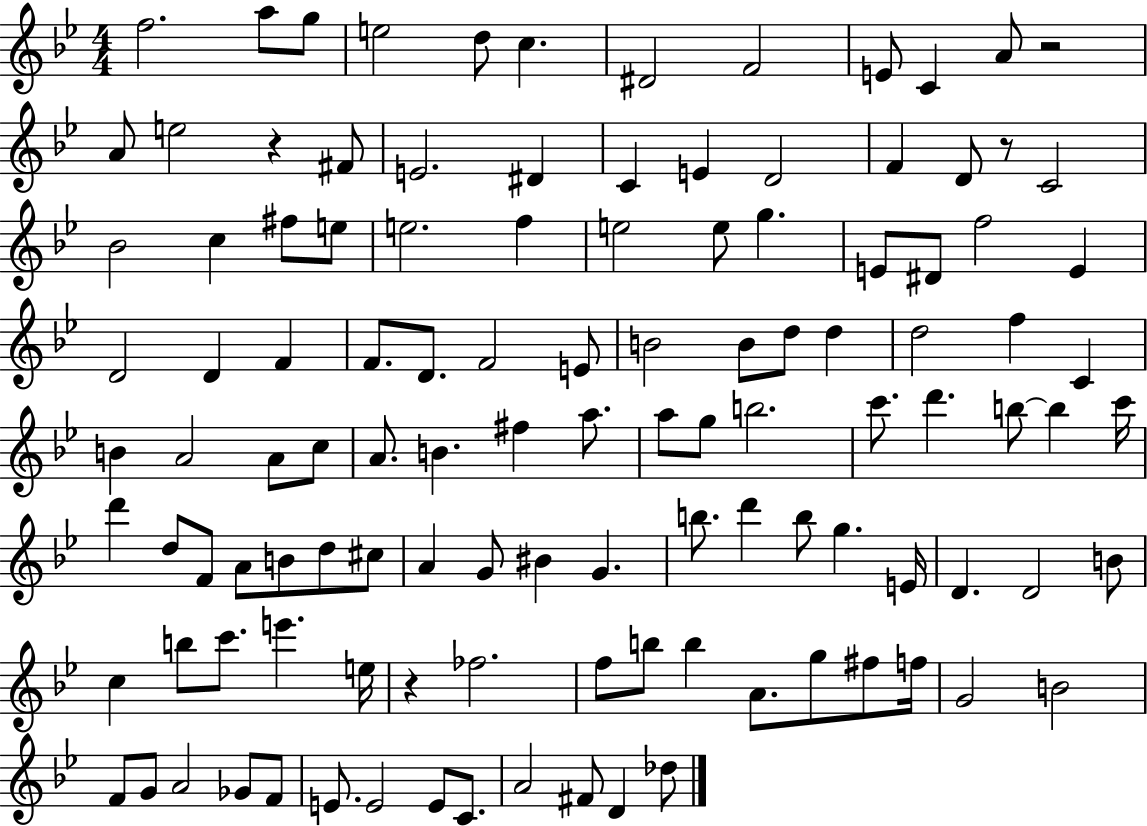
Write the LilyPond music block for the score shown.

{
  \clef treble
  \numericTimeSignature
  \time 4/4
  \key bes \major
  f''2. a''8 g''8 | e''2 d''8 c''4. | dis'2 f'2 | e'8 c'4 a'8 r2 | \break a'8 e''2 r4 fis'8 | e'2. dis'4 | c'4 e'4 d'2 | f'4 d'8 r8 c'2 | \break bes'2 c''4 fis''8 e''8 | e''2. f''4 | e''2 e''8 g''4. | e'8 dis'8 f''2 e'4 | \break d'2 d'4 f'4 | f'8. d'8. f'2 e'8 | b'2 b'8 d''8 d''4 | d''2 f''4 c'4 | \break b'4 a'2 a'8 c''8 | a'8. b'4. fis''4 a''8. | a''8 g''8 b''2. | c'''8. d'''4. b''8~ b''4 c'''16 | \break d'''4 d''8 f'8 a'8 b'8 d''8 cis''8 | a'4 g'8 bis'4 g'4. | b''8. d'''4 b''8 g''4. e'16 | d'4. d'2 b'8 | \break c''4 b''8 c'''8. e'''4. e''16 | r4 fes''2. | f''8 b''8 b''4 a'8. g''8 fis''8 f''16 | g'2 b'2 | \break f'8 g'8 a'2 ges'8 f'8 | e'8. e'2 e'8 c'8. | a'2 fis'8 d'4 des''8 | \bar "|."
}